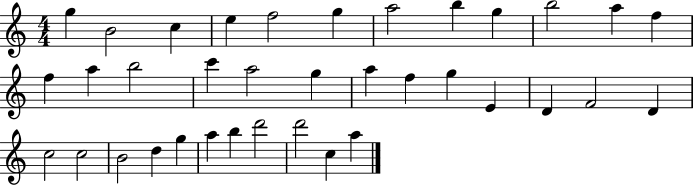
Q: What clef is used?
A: treble